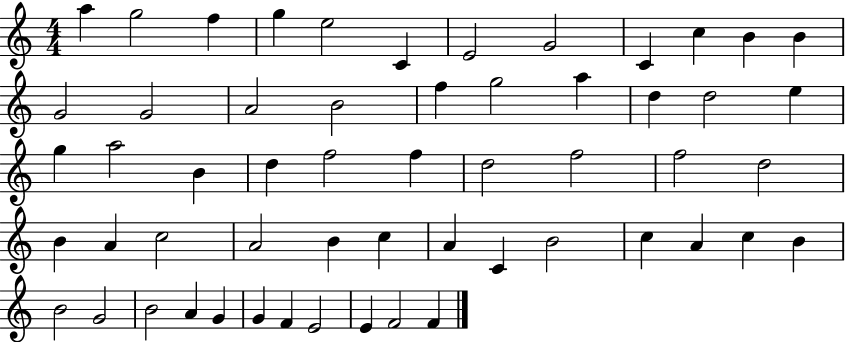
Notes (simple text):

A5/q G5/h F5/q G5/q E5/h C4/q E4/h G4/h C4/q C5/q B4/q B4/q G4/h G4/h A4/h B4/h F5/q G5/h A5/q D5/q D5/h E5/q G5/q A5/h B4/q D5/q F5/h F5/q D5/h F5/h F5/h D5/h B4/q A4/q C5/h A4/h B4/q C5/q A4/q C4/q B4/h C5/q A4/q C5/q B4/q B4/h G4/h B4/h A4/q G4/q G4/q F4/q E4/h E4/q F4/h F4/q